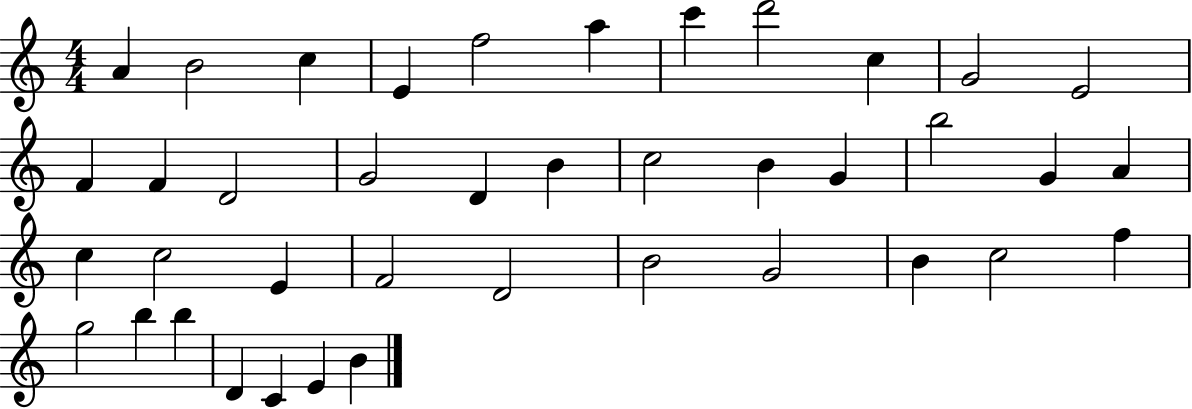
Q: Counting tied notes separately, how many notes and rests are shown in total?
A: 40